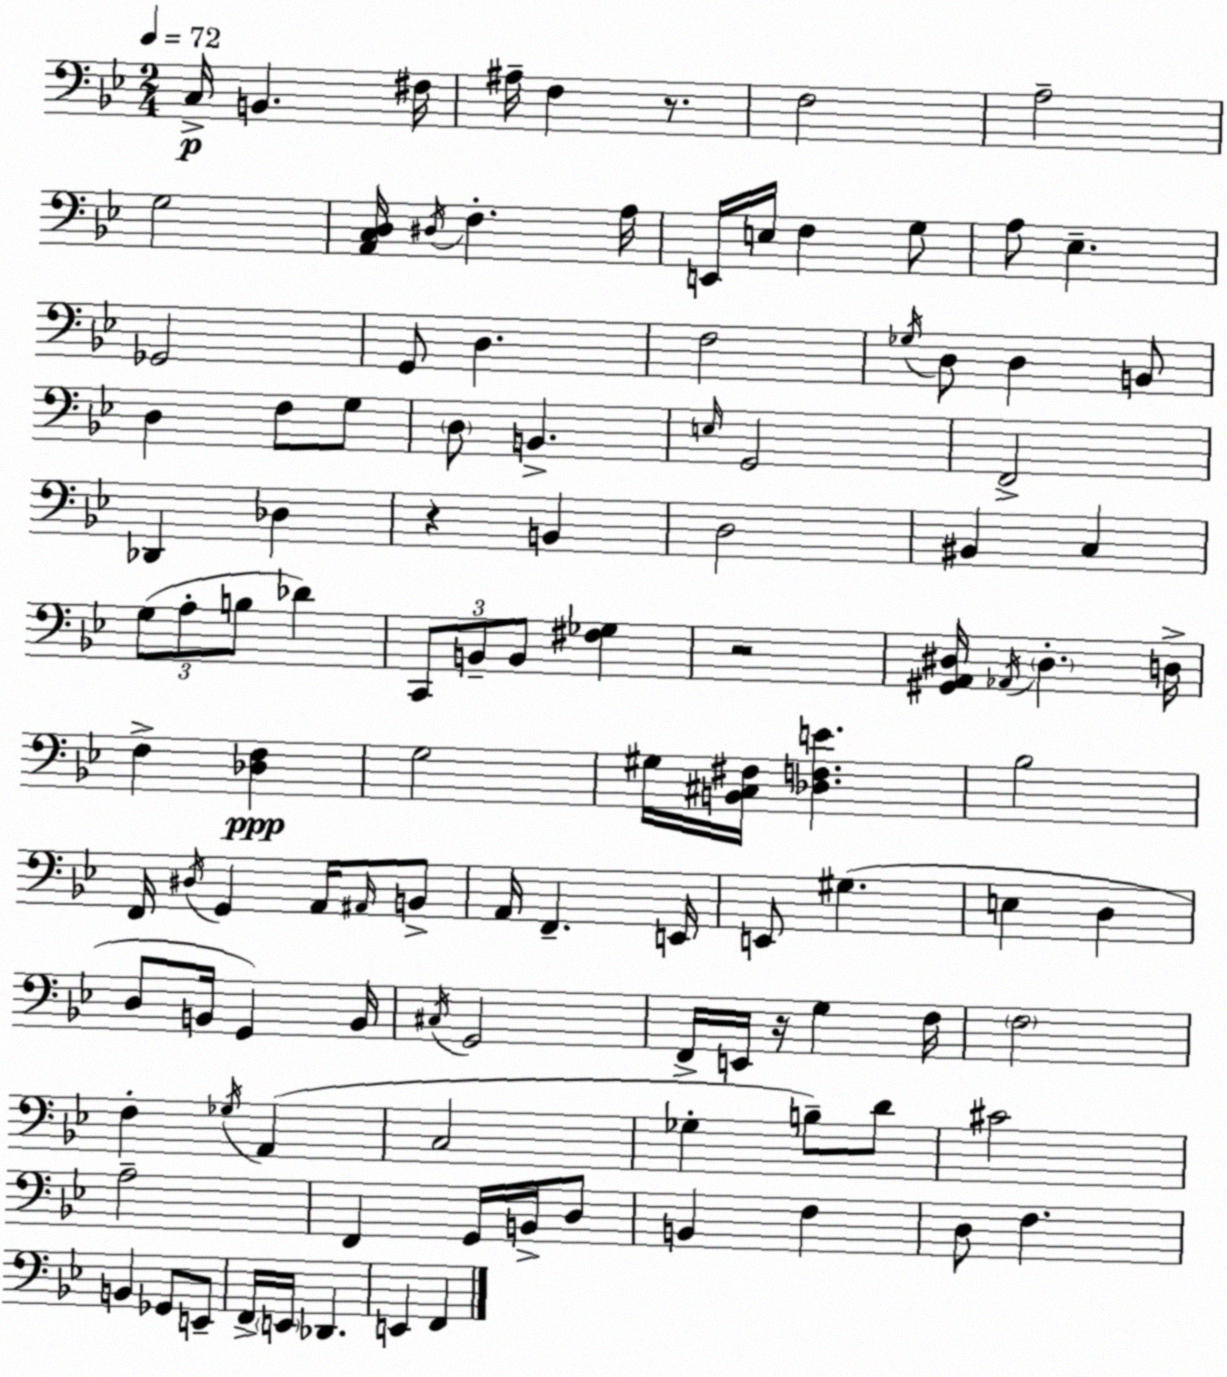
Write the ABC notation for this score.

X:1
T:
M:2/4
L:1/8
Q:1/4=72
K:Bb clef=bass
!p!!accent!C,/2 =B,,3 ^F,/2 | !tenuto!^A,/2 F,2 z3/2 | F,4 | !tenuto!A,4 |
G,4 | [A,,C,D,]/2 {/^D,/2} .F,3 A,/2 | =E,,/2 =E,/2 F,2 G, | A, !tenuto!E,3 |
_G,,4 | G,, D,3 | F,4 | {/_G,/2} D, D,2 =B,, |
D,2 F, G, | D, !accent!=B,,3 | {=E,/2} G,,4 | !accent!F,,4 |
_D,,2 _D,2 | z2 =B,,2 | D,4 | ^B,,2 C,2 |
(3(G, .A, =B, _D2) | (3C,, !tenuto!=B,, =B,, [^F,_G,]2 | z4 | [^G,,A,,^D,]/2 {/_A,,/2} .^D,3 !accent!=D,/2 |
!accent!F,2 !ppp![_D,F,]2 | G,4 | ^G,/2 [=B,,^C,^F,]/2 [_D,=F,=E]3 | B,4 |
F,,/2 {/^D,/2} G,,2 A,,/2 {^A,,/2} !accent!=B,, | A,,/2 !tenuto!F,,3 =E,,/2 | =E,, (^G,3 | =E,2 D,2 |
D, =B,,/2 G,,2) =B,,/2 | {/^C,/2} G,,4 | !accent!F,,/2 =E,,/2 z/2 G,2 F,/2 | F,4 |
.F,2 {/_G,/2} (A,,2 | C,4 | ._G,2 !tenuto!=B,) D | ^C4 |
!tenuto!A,4 | F,,2 G,,/2 !accent!=B,,/2 D, | =B,,2 F,2 | D, F,3 |
=B,,2 _G,, !tenuto!=E,, | !accent!F,,/2 =E,,/2 _D,,3 | =E,,2 F,,2 |]